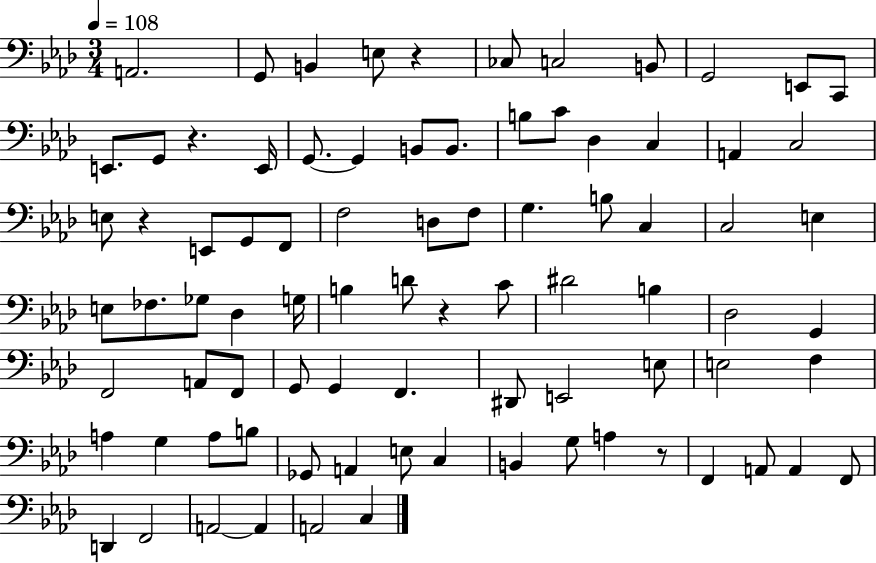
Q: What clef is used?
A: bass